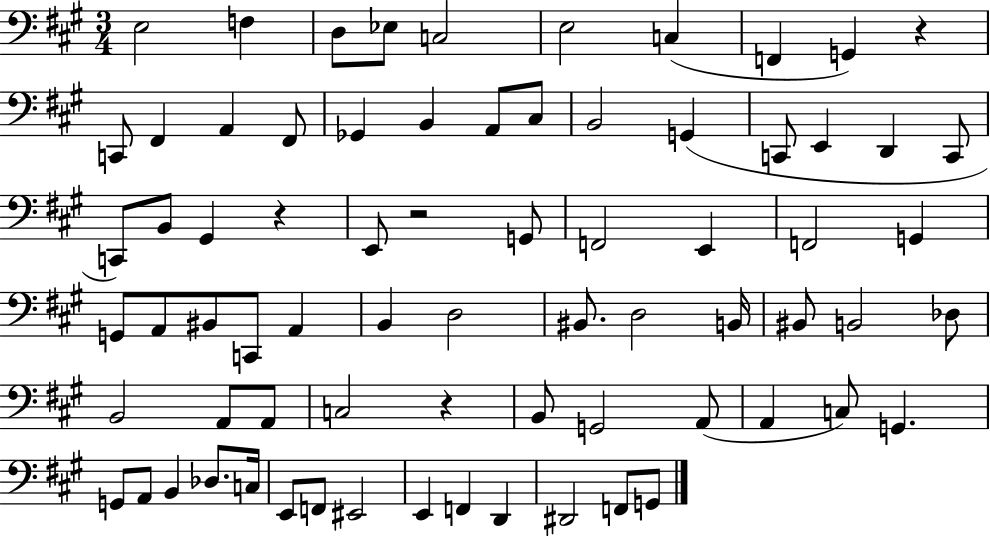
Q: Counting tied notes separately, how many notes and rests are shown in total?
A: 73